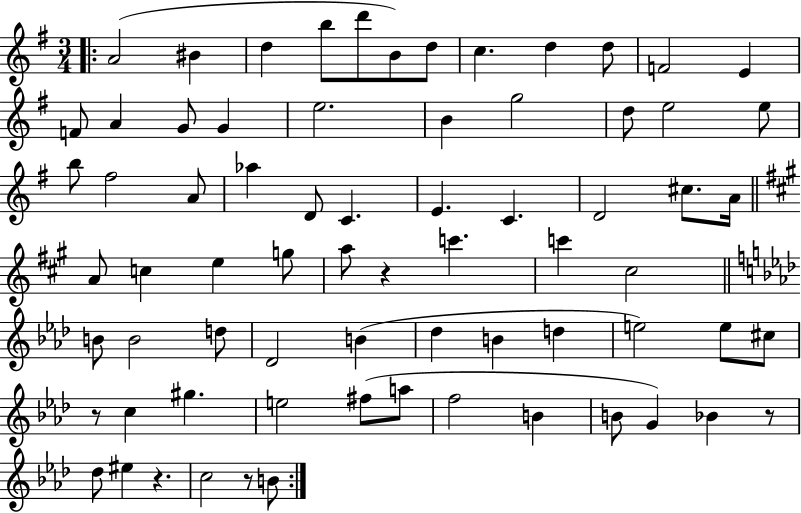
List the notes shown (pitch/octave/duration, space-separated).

A4/h B#4/q D5/q B5/e D6/e B4/e D5/e C5/q. D5/q D5/e F4/h E4/q F4/e A4/q G4/e G4/q E5/h. B4/q G5/h D5/e E5/h E5/e B5/e F#5/h A4/e Ab5/q D4/e C4/q. E4/q. C4/q. D4/h C#5/e. A4/s A4/e C5/q E5/q G5/e A5/e R/q C6/q. C6/q C#5/h B4/e B4/h D5/e Db4/h B4/q Db5/q B4/q D5/q E5/h E5/e C#5/e R/e C5/q G#5/q. E5/h F#5/e A5/e F5/h B4/q B4/e G4/q Bb4/q R/e Db5/e E#5/q R/q. C5/h R/e B4/e